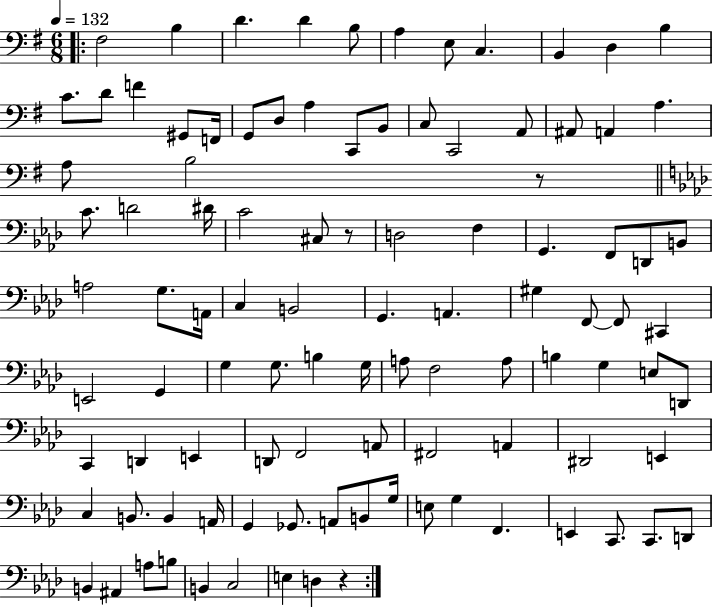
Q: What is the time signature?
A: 6/8